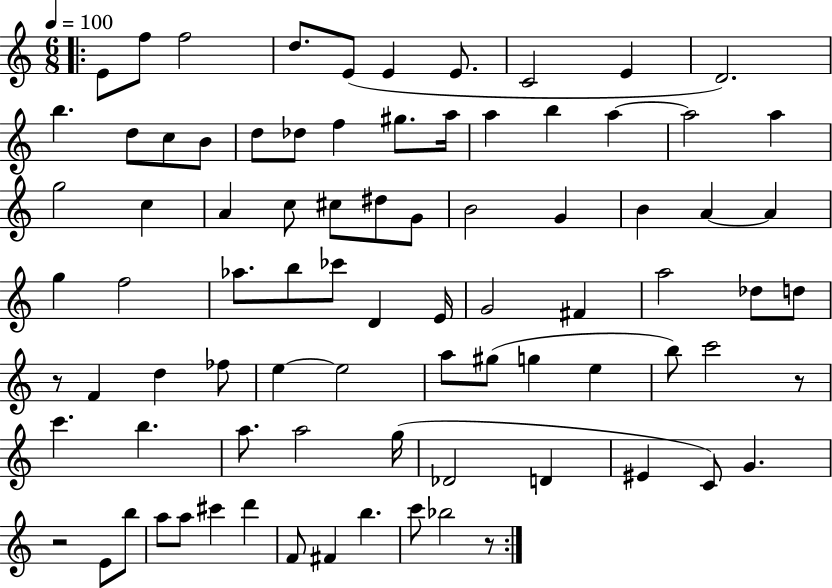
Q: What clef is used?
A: treble